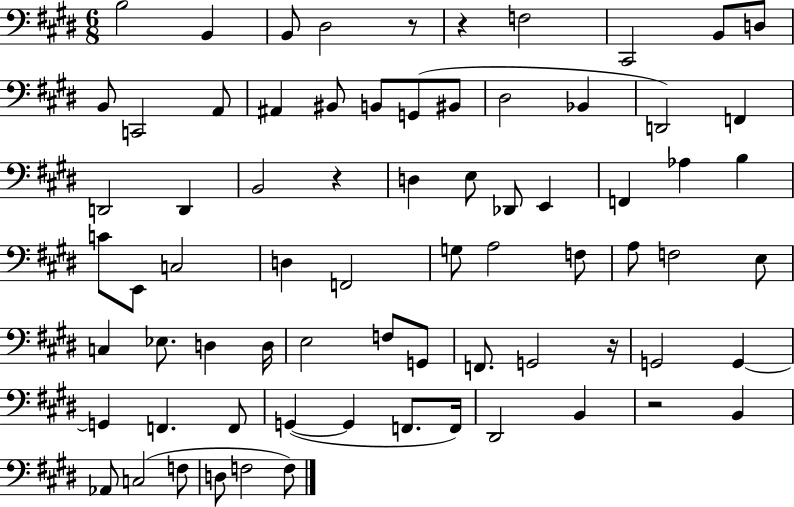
{
  \clef bass
  \numericTimeSignature
  \time 6/8
  \key e \major
  b2 b,4 | b,8 dis2 r8 | r4 f2 | cis,2 b,8 d8 | \break b,8 c,2 a,8 | ais,4 bis,8 b,8 g,8( bis,8 | dis2 bes,4 | d,2) f,4 | \break d,2 d,4 | b,2 r4 | d4 e8 des,8 e,4 | f,4 aes4 b4 | \break c'8 e,8 c2 | d4 f,2 | g8 a2 f8 | a8 f2 e8 | \break c4 ees8. d4 d16 | e2 f8 g,8 | f,8. g,2 r16 | g,2 g,4~ | \break g,4 f,4. f,8 | g,4~( g,4 f,8. f,16) | dis,2 b,4 | r2 b,4 | \break aes,8 c2( f8 | d8 f2 f8) | \bar "|."
}